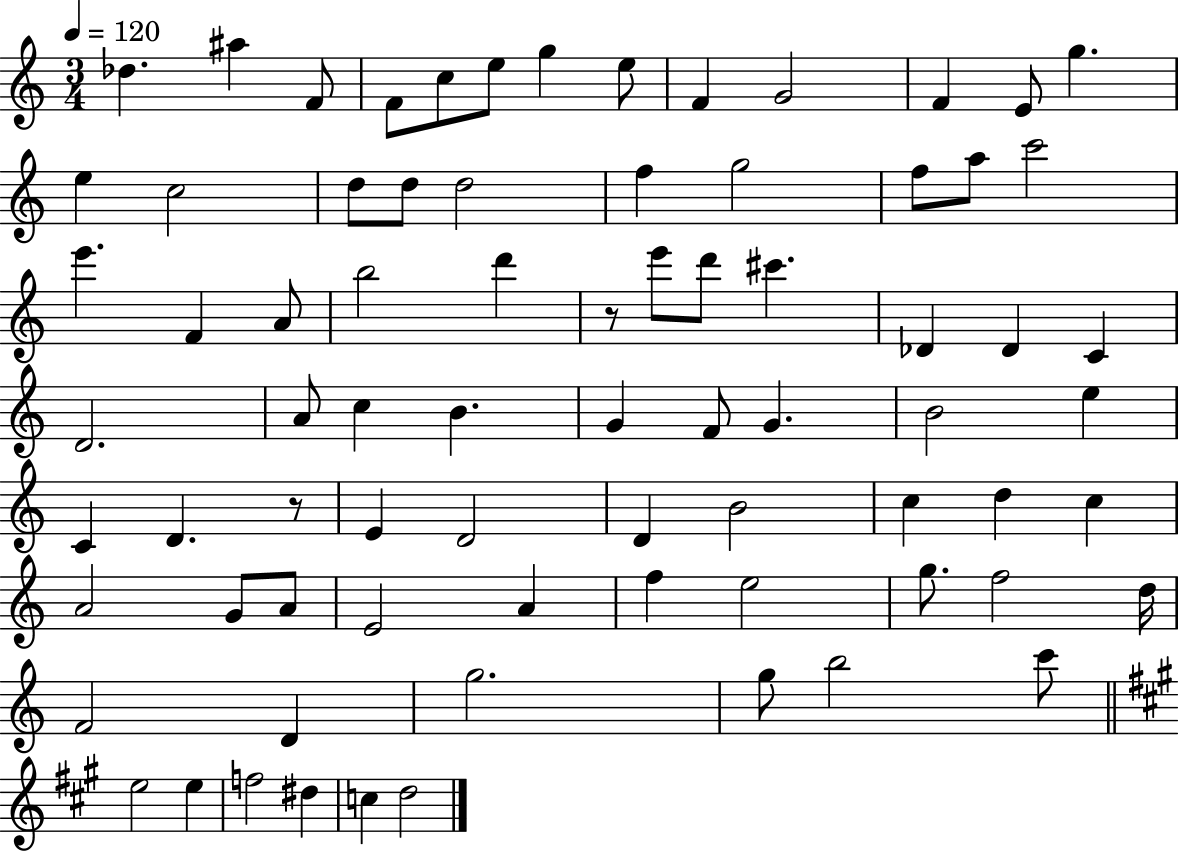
{
  \clef treble
  \numericTimeSignature
  \time 3/4
  \key c \major
  \tempo 4 = 120
  des''4. ais''4 f'8 | f'8 c''8 e''8 g''4 e''8 | f'4 g'2 | f'4 e'8 g''4. | \break e''4 c''2 | d''8 d''8 d''2 | f''4 g''2 | f''8 a''8 c'''2 | \break e'''4. f'4 a'8 | b''2 d'''4 | r8 e'''8 d'''8 cis'''4. | des'4 des'4 c'4 | \break d'2. | a'8 c''4 b'4. | g'4 f'8 g'4. | b'2 e''4 | \break c'4 d'4. r8 | e'4 d'2 | d'4 b'2 | c''4 d''4 c''4 | \break a'2 g'8 a'8 | e'2 a'4 | f''4 e''2 | g''8. f''2 d''16 | \break f'2 d'4 | g''2. | g''8 b''2 c'''8 | \bar "||" \break \key a \major e''2 e''4 | f''2 dis''4 | c''4 d''2 | \bar "|."
}